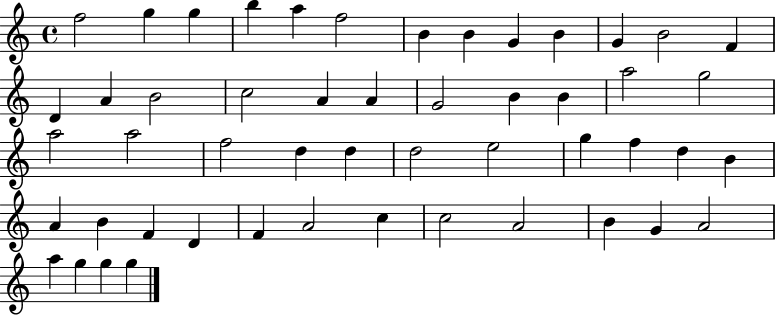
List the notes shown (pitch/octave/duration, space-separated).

F5/h G5/q G5/q B5/q A5/q F5/h B4/q B4/q G4/q B4/q G4/q B4/h F4/q D4/q A4/q B4/h C5/h A4/q A4/q G4/h B4/q B4/q A5/h G5/h A5/h A5/h F5/h D5/q D5/q D5/h E5/h G5/q F5/q D5/q B4/q A4/q B4/q F4/q D4/q F4/q A4/h C5/q C5/h A4/h B4/q G4/q A4/h A5/q G5/q G5/q G5/q